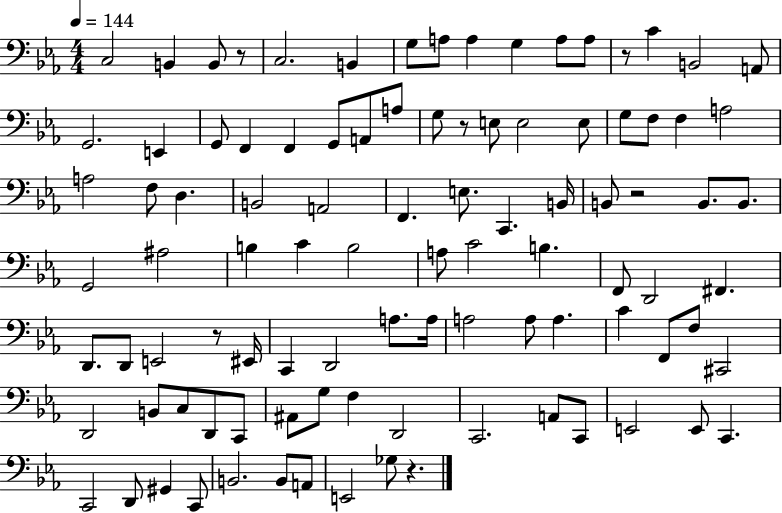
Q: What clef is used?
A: bass